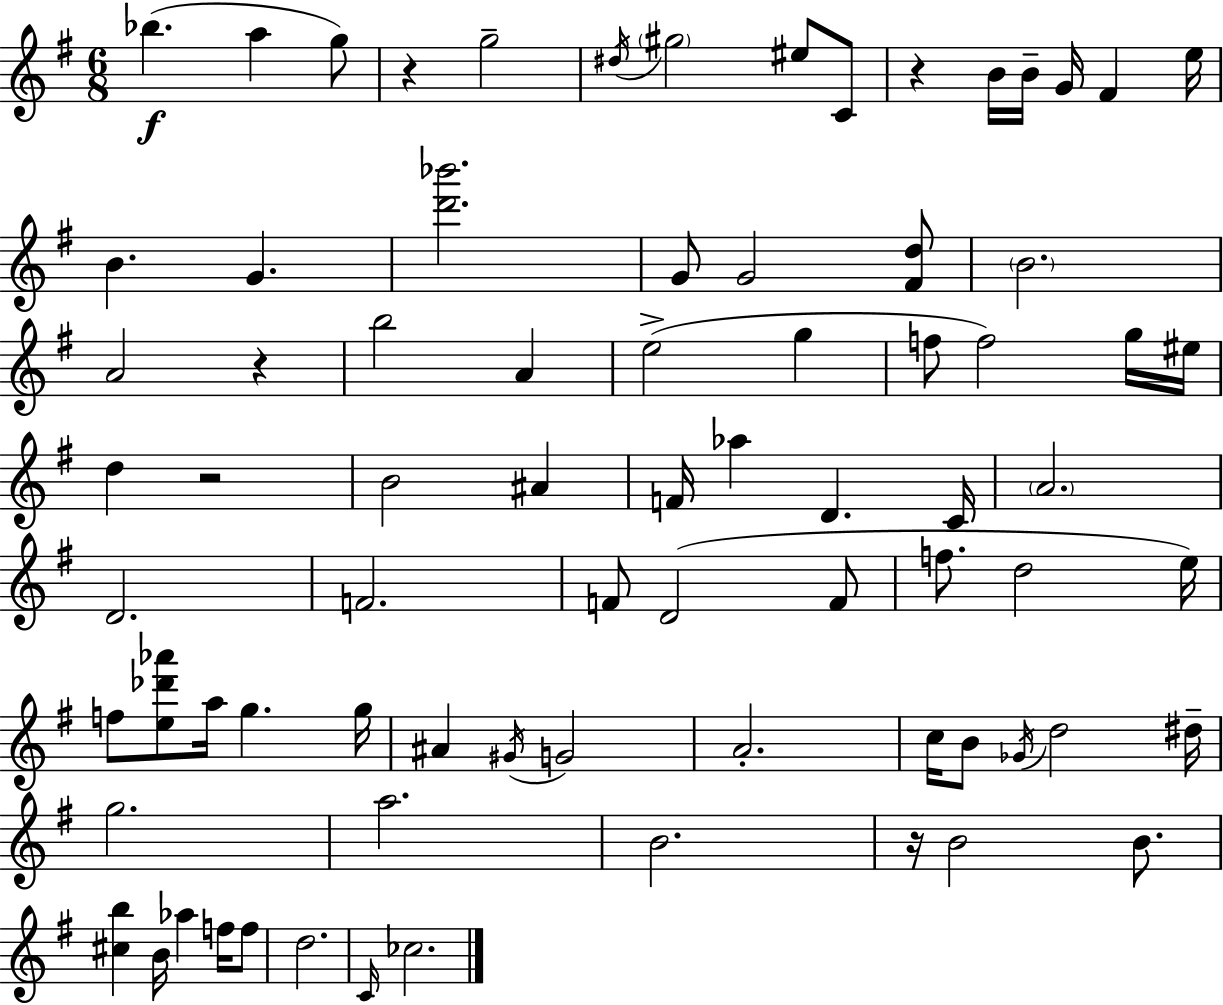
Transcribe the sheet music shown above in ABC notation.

X:1
T:
M:6/8
L:1/8
K:Em
(!f!_b3 a2 g) | z2 !tenuto!g4 | {/^d/2} ^g4 ^e C | z2 B/2 !tenuto!B/2 G/2 F2 e/2 |
B3 G3 | [d'_b']6 | G G4 [Fd] | B6 |
A4 z2 | b4 A2 | (!accent!e4 g2 | =f =f4) g/2 ^e/2 |
d2 z4 | B4 ^A2 | =F/2 _a2 D3 C/2 | A6 |
D6 | =F6 | =F (D4 =F | =f3/2 d4 e/2) |
=f [e_d'_a'] =a/2 g3 g/2 | ^A2 {/^G/2} =G4 | .A6 | c/2 B {/_G/2} d4 !tenuto!^d/2 |
g6 | a6 | B6 | z/2 B4 B3/2 |
[^cb]2 B/2 _a2 =f/2 =f | d6 | {C/2} _c6 |]